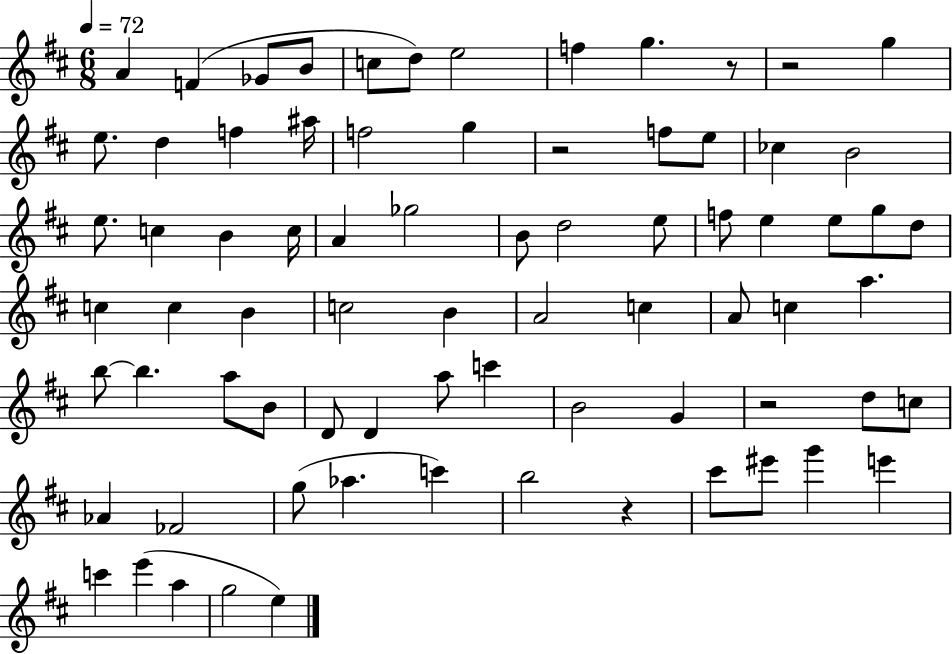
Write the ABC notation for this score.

X:1
T:
M:6/8
L:1/8
Q:1/4=72
K:D
A2 (=F2 _G B | =c d) e4 | =f2 g3 z | z4 g2 |
e3/2 d2 =f2 ^a/2 | =f4 g2 | z4 =f e | _c2 B4 |
e3/2 =c2 B2 =c/2 | A2 _g4 | B d4 e | =f e2 e g d |
=c2 =c2 B2 | =c4 B2 | A4 =c2 | A =c2 a3 |
b- b3 a B | D D2 a =c'2 | B4 G2 | z4 d =c |
_A2 _F4 | (g _a3 =c'2) | b4 z2 | c' ^e' g'2 =e'2 |
=c'2 (e'2 a2 | g4 e2) |]